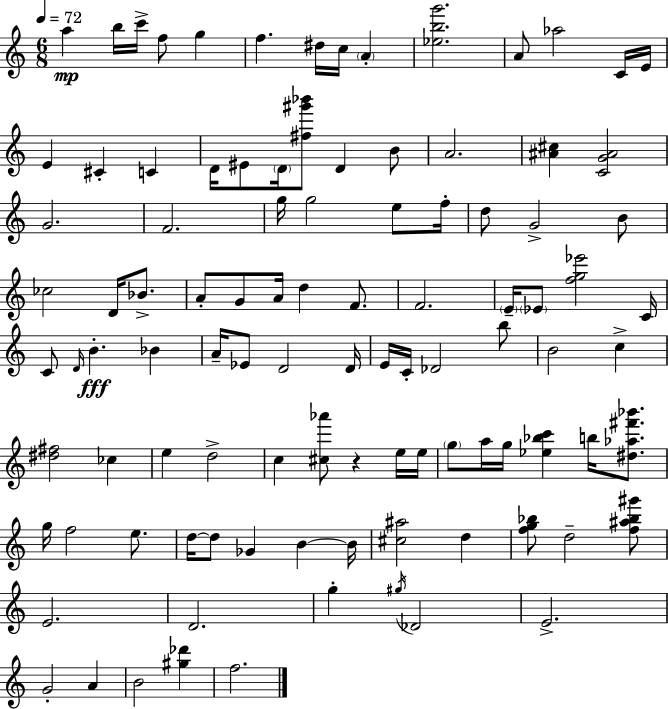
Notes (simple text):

A5/q B5/s C6/s F5/e G5/q F5/q. D#5/s C5/s A4/q [Eb5,B5,G6]/h. A4/e Ab5/h C4/s E4/s E4/q C#4/q C4/q D4/s E#4/e D4/s [F#5,G#6,Bb6]/e D4/q B4/e A4/h. [A#4,C#5]/q [C4,G4,A#4]/h G4/h. F4/h. G5/s G5/h E5/e F5/s D5/e G4/h B4/e Cb5/h D4/s Bb4/e. A4/e G4/e A4/s D5/q F4/e. F4/h. E4/s Eb4/e [F5,G5,Eb6]/h C4/s C4/e {D4/s} B4/q. Bb4/q A4/s Eb4/e D4/h D4/s E4/s C4/s Db4/h B5/e B4/h C5/q [D#5,F#5]/h Cb5/q E5/q D5/h C5/q [C#5,Ab6]/e R/q E5/s E5/s G5/e A5/s G5/s [Eb5,Bb5,C6]/q B5/s [D#5,Ab5,F#6,Bb6]/e. G5/s F5/h E5/e. D5/s D5/e Gb4/q B4/q B4/s [C#5,A#5]/h D5/q [F5,G5,Bb5]/e D5/h [F5,A#5,Bb5,G#6]/e E4/h. D4/h. G5/q {G#5/s} Db4/h E4/h. G4/h A4/q B4/h [G#5,Db6]/q F5/h.